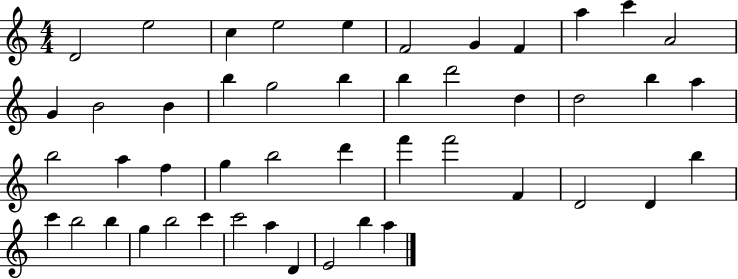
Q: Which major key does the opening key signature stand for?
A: C major